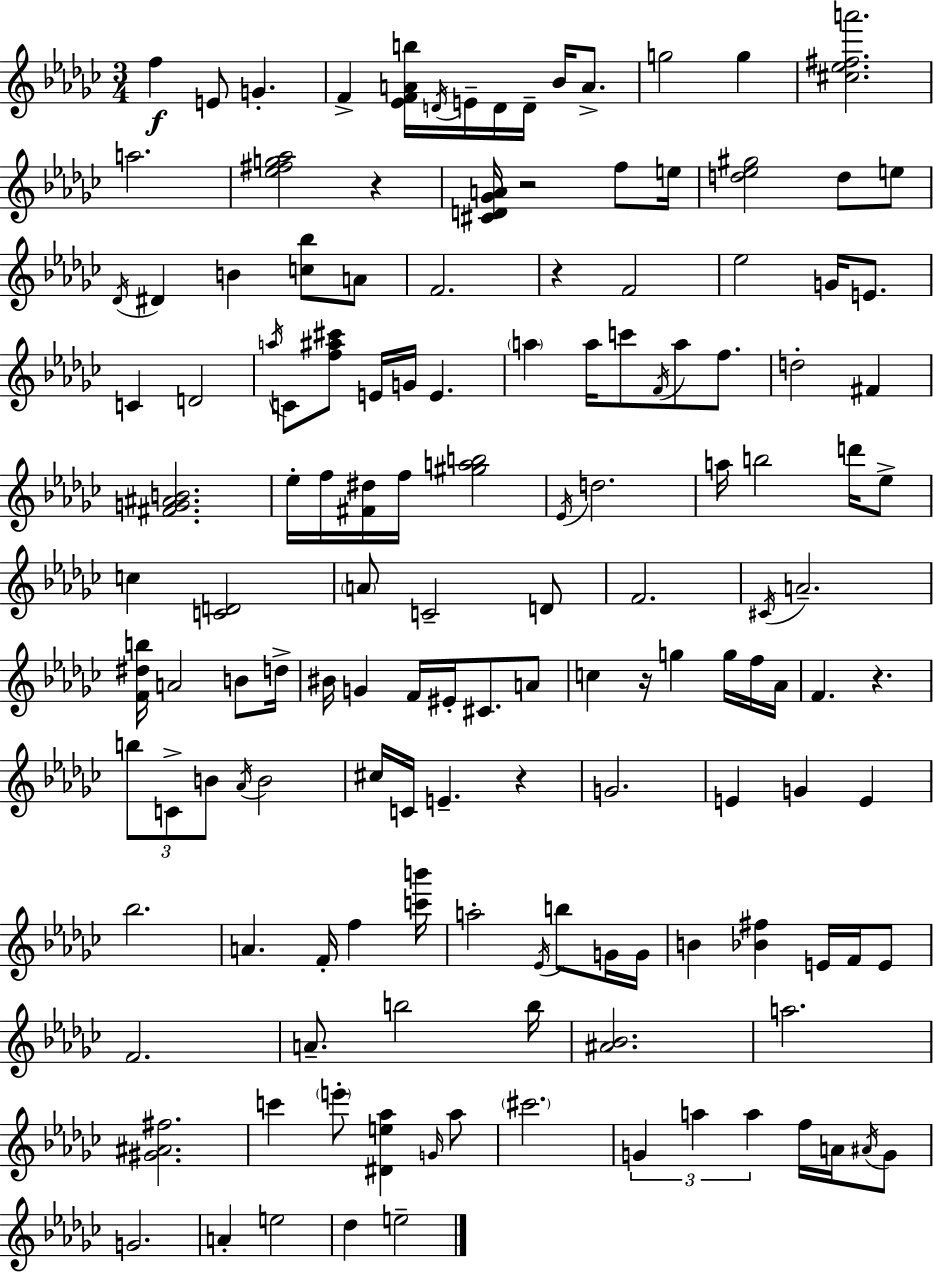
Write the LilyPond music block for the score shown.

{
  \clef treble
  \numericTimeSignature
  \time 3/4
  \key ees \minor
  f''4\f e'8 g'4.-. | f'4-> <ees' f' a' b''>16 \acciaccatura { d'16 } e'16-- d'16 d'16-- bes'16 a'8.-> | g''2 g''4 | <cis'' ees'' fis'' a'''>2. | \break a''2. | <ees'' fis'' g'' aes''>2 r4 | <cis' d' ges' a'>16 r2 f''8 e''16 | <d'' ees'' gis''>2 d''8 e''8 | \break \acciaccatura { des'16 } dis'4 b'4 <c'' bes''>8 a'8 | f'2. | r4 f'2 | ees''2 g'16 e'8. | \break c'4 d'2 | \acciaccatura { a''16 } c'8 <f'' ais'' cis'''>8 e'16 g'16 e'4. | \parenthesize a''4 a''16 c'''8 \acciaccatura { f'16 } a''8 f''8. | d''2-. fis'4 | \break <fis' g' ais' b'>2. | ees''16-. f''16 <fis' dis''>16 f''16 <gis'' a'' b''>2 | \acciaccatura { ees'16 } d''2. | a''16 b''2 d'''16 ees''8-> | \break c''4 <c' d'>2 | \parenthesize a'8 c'2-- d'8 | f'2. | \acciaccatura { cis'16 } a'2.-- | \break <f' dis'' b''>16 a'2 b'8 d''16-> | bis'16 g'4 f'16 eis'16-. cis'8. a'8 | c''4 r16 g''4 g''16 f''16 aes'16 | f'4. r4. | \break \tuplet 3/2 { b''8 c'8-> b'8 } \acciaccatura { aes'16 } b'2 | cis''16 c'16 e'4.-- r4 | g'2. | e'4 g'4 e'4 | \break bes''2. | a'4. f'16-. f''4 <c''' b'''>16 | a''2-. \acciaccatura { ees'16 } b''8 g'16 g'16 | b'4 <bes' fis''>4 e'16 f'16 e'8 | \break f'2. | a'8.-- b''2 b''16 | <ais' bes'>2. | a''2. | \break <gis' ais' fis''>2. | c'''4 \parenthesize e'''8-. <dis' e'' aes''>4 \grace { g'16 } aes''8 | \parenthesize cis'''2. | \tuplet 3/2 { g'4 a''4 a''4 } f''16 a'16 \acciaccatura { ais'16 } g'8 | \break g'2. | a'4-. e''2 | des''4 e''2-- | \bar "|."
}